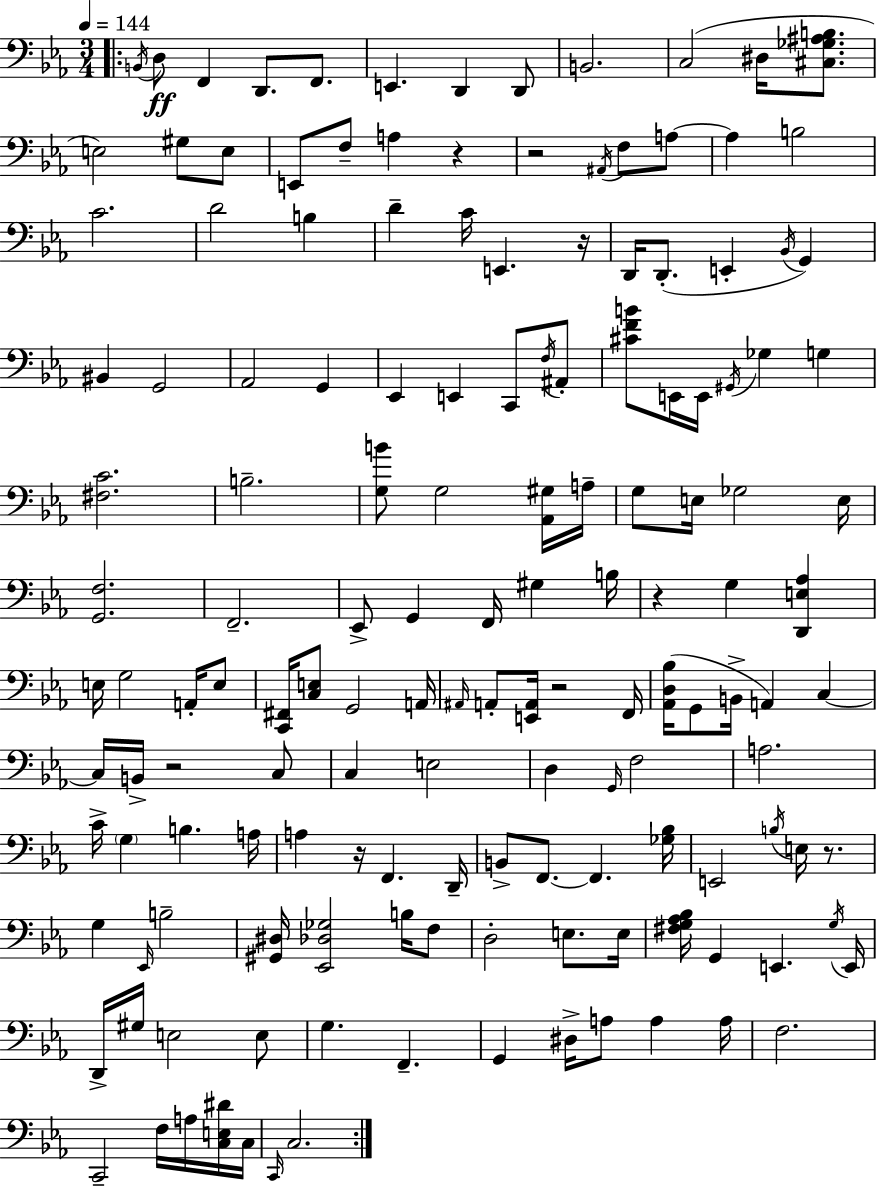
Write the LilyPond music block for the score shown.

{
  \clef bass
  \numericTimeSignature
  \time 3/4
  \key c \minor
  \tempo 4 = 144
  \repeat volta 2 { \bar ".|:" \acciaccatura { b,16 }\ff d8 f,4 d,8. f,8. | e,4. d,4 d,8 | b,2. | c2( dis16 <cis ges ais b>8. | \break e2) gis8 e8 | e,8 f8-- a4 r4 | r2 \acciaccatura { ais,16 } f8 a8~ | a4 b2 | \break c'2. | d'2 b4 | d'4-- c'16 e,4. r16 | d,16 d,8.-.( e,4-. \acciaccatura { bes,16 } g,4) | \break bis,4 g,2 | aes,2 g,4 | ees,4 e,4 c,8 \acciaccatura { f16 } ais,8-. | <cis' f' b'>8 e,16 e,16 \acciaccatura { gis,16 } ges4 g4 | \break <fis c'>2. | b2.-- | <g b'>8 g2 <aes, gis>16 a16-- | g8 e16 ges2 e16 | \break <g, f>2. | f,2.-- | ees,8-> g,4 f,16 gis4 b16 | r4 g4 <d, e aes>4 | \break e16 g2 a,16-. e8 | <c, fis,>16 <c e>8 g,2 a,16 | \grace { ais,16 } a,8-. <e, a,>16 r2 f,16 | <aes, d bes>16( g,8 b,16-> a,4) c4~ | \break c16 b,16-> r2 c8 | c4 e2 | d4 \grace { g,16 } f2 | a2. | \break c'16-> \parenthesize g4 b4. a16 | a4 r16 f,4. d,16-- | b,8-> f,8.~ f,4. <ges bes>16 | e,2 \acciaccatura { b16 } e16 r8. | \break g4 \grace { ees,16 } b2-- | <gis, dis>16 <ees, des ges>2 b16 f8 | d2-. e8. e16 | <fis g aes bes>16 g,4 e,4. \acciaccatura { g16 } e,16 | \break d,16-> gis16 e2 e8 | g4. f,4.-- | g,4 dis16-> a8 a4 a16 | f2. | \break c,2-- f16 a16 <c e dis'>16 c16 | \grace { c,16 } c2. | }
}